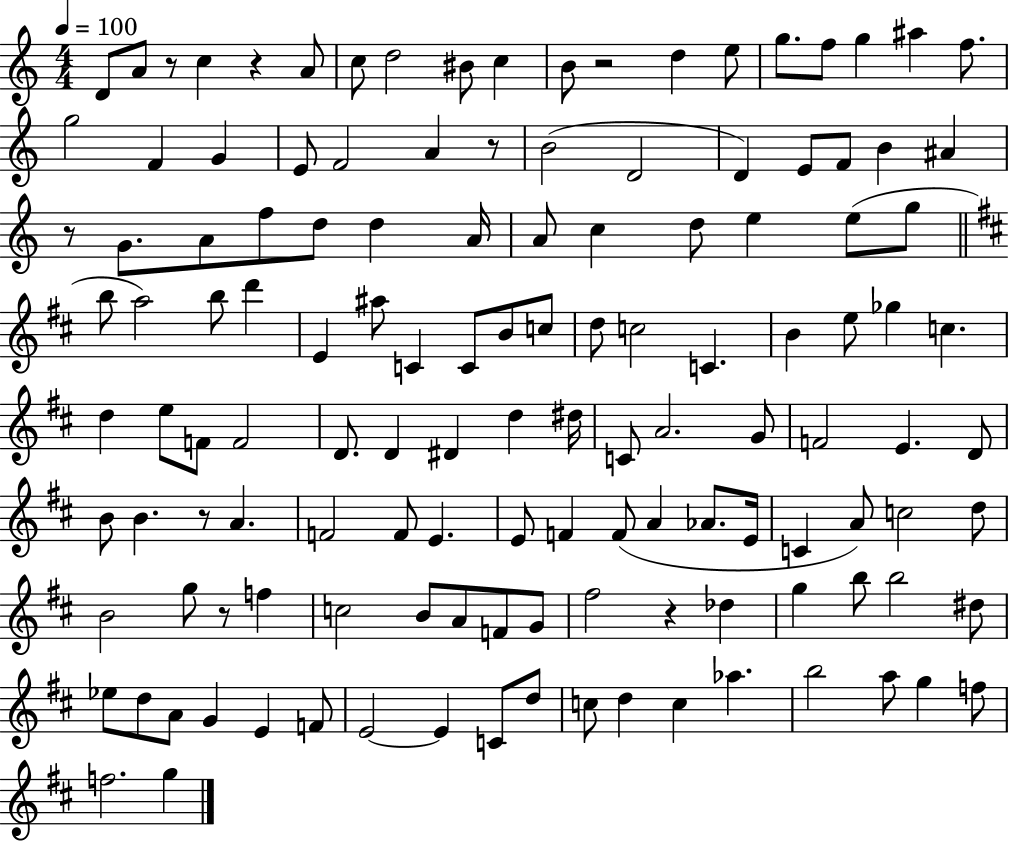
X:1
T:
M:4/4
L:1/8
Q:1/4=100
K:C
D A z c2 z2 A | c d4 ^B c2 | B z4 d2 e | g3/2 f g2 ^a2 f3/2 |
g4 F2 G2 | E F4 A2 z | (B4 D4 | D2) E F B2 ^A2 |
z G3/2 A f d d2 A/2 | A c2 d e2 (e g ||
K:D
b a4) b d'2 | E2 ^a =C2 =C B =c | d =c4 =C3 | B2 e _g2 =c3 |
d2 e =F =F4 | D3/2 D2 ^D2 =d2 ^d/2 | =C A6 G | =F4 E3 D |
B B3 z A3 | =F4 =F E3 | E =F2 (=F A2 _A3/2 E/2 | =C2 A) =c4 d |
B4 g z =f2 | =c4 B A =F G | f4 z2 _d2 | g2 b b4 ^d |
_e d A G2 =E2 =F | E4- E2 =C d | =c d2 =c2 _a3 | b4 a g2 =f |
=f6 g2 |]